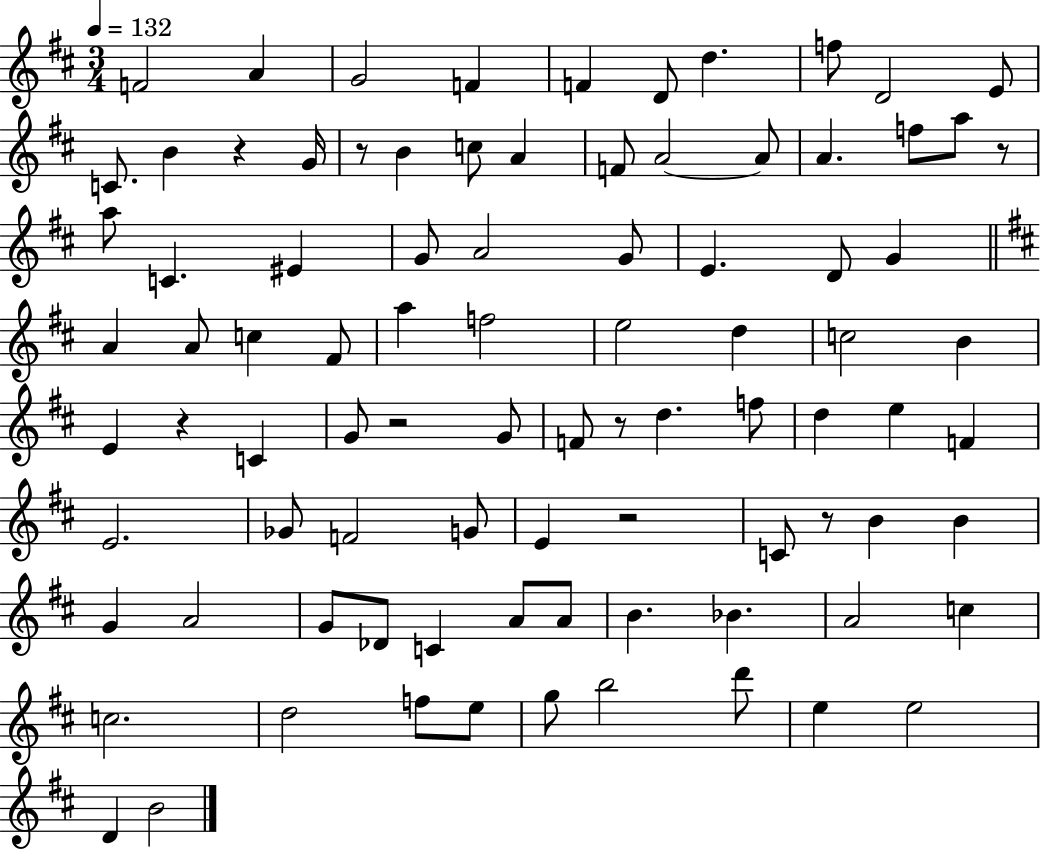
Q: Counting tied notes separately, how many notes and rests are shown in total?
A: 89